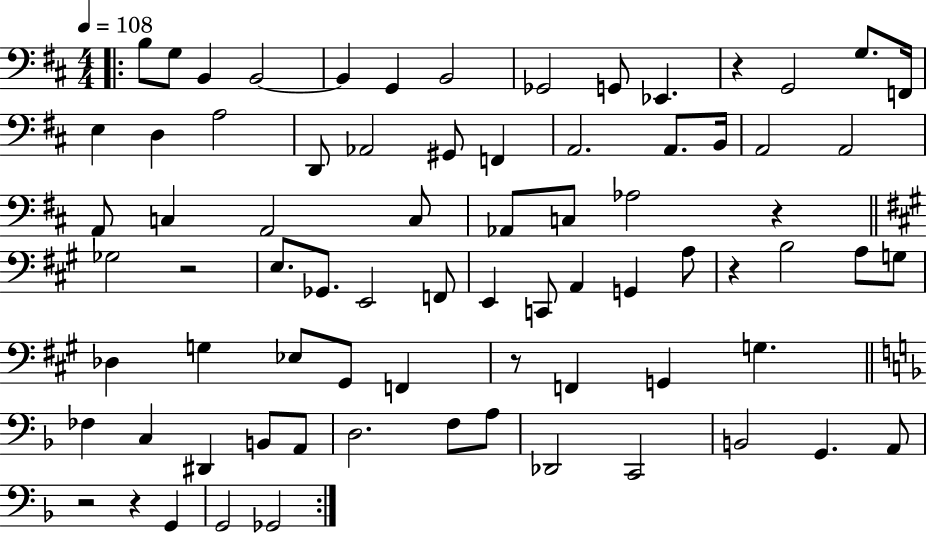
{
  \clef bass
  \numericTimeSignature
  \time 4/4
  \key d \major
  \tempo 4 = 108
  \repeat volta 2 { \bar ".|:" b8 g8 b,4 b,2~ | b,4 g,4 b,2 | ges,2 g,8 ees,4. | r4 g,2 g8. f,16 | \break e4 d4 a2 | d,8 aes,2 gis,8 f,4 | a,2. a,8. b,16 | a,2 a,2 | \break a,8 c4 a,2 c8 | aes,8 c8 aes2 r4 | \bar "||" \break \key a \major ges2 r2 | e8. ges,8. e,2 f,8 | e,4 c,8 a,4 g,4 a8 | r4 b2 a8 g8 | \break des4 g4 ees8 gis,8 f,4 | r8 f,4 g,4 g4. | \bar "||" \break \key d \minor fes4 c4 dis,4 b,8 a,8 | d2. f8 a8 | des,2 c,2 | b,2 g,4. a,8 | \break r2 r4 g,4 | g,2 ges,2 | }
}